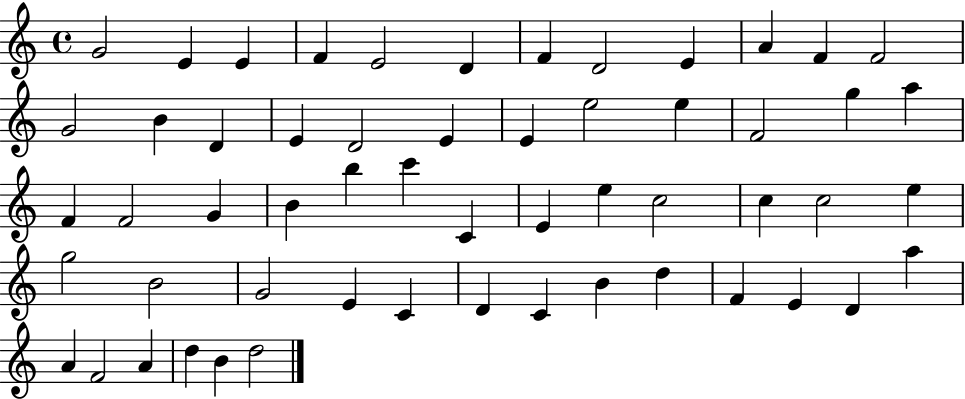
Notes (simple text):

G4/h E4/q E4/q F4/q E4/h D4/q F4/q D4/h E4/q A4/q F4/q F4/h G4/h B4/q D4/q E4/q D4/h E4/q E4/q E5/h E5/q F4/h G5/q A5/q F4/q F4/h G4/q B4/q B5/q C6/q C4/q E4/q E5/q C5/h C5/q C5/h E5/q G5/h B4/h G4/h E4/q C4/q D4/q C4/q B4/q D5/q F4/q E4/q D4/q A5/q A4/q F4/h A4/q D5/q B4/q D5/h